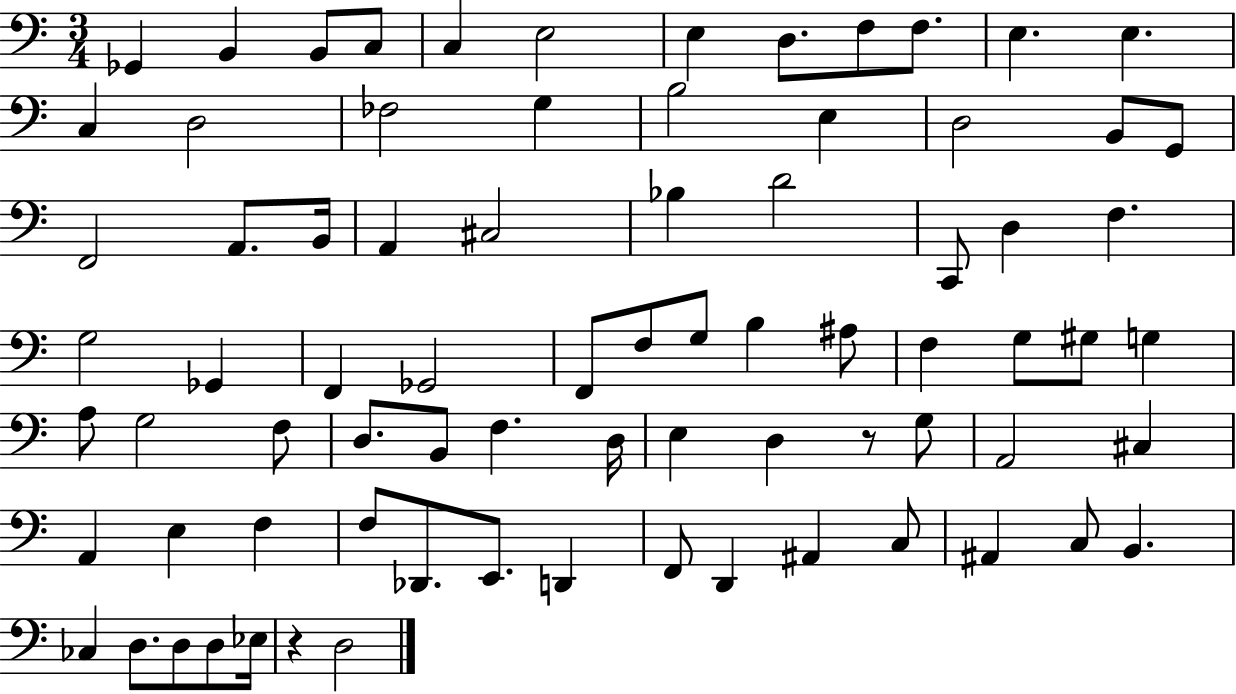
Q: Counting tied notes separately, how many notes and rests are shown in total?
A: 78